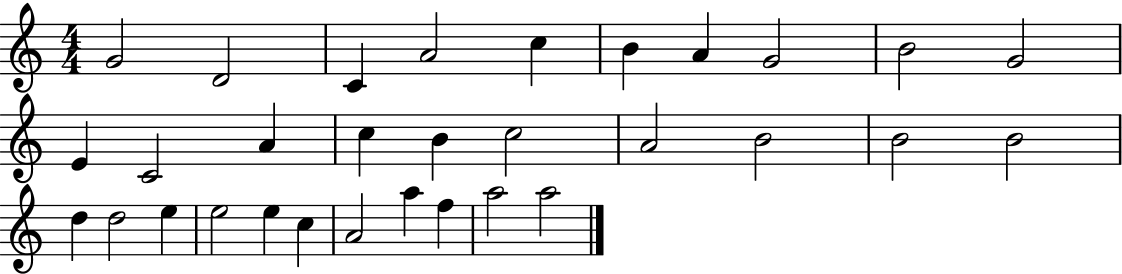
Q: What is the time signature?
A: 4/4